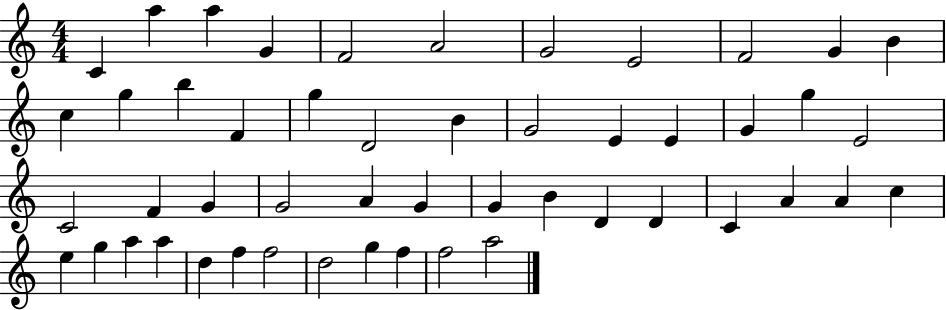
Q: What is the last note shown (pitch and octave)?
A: A5